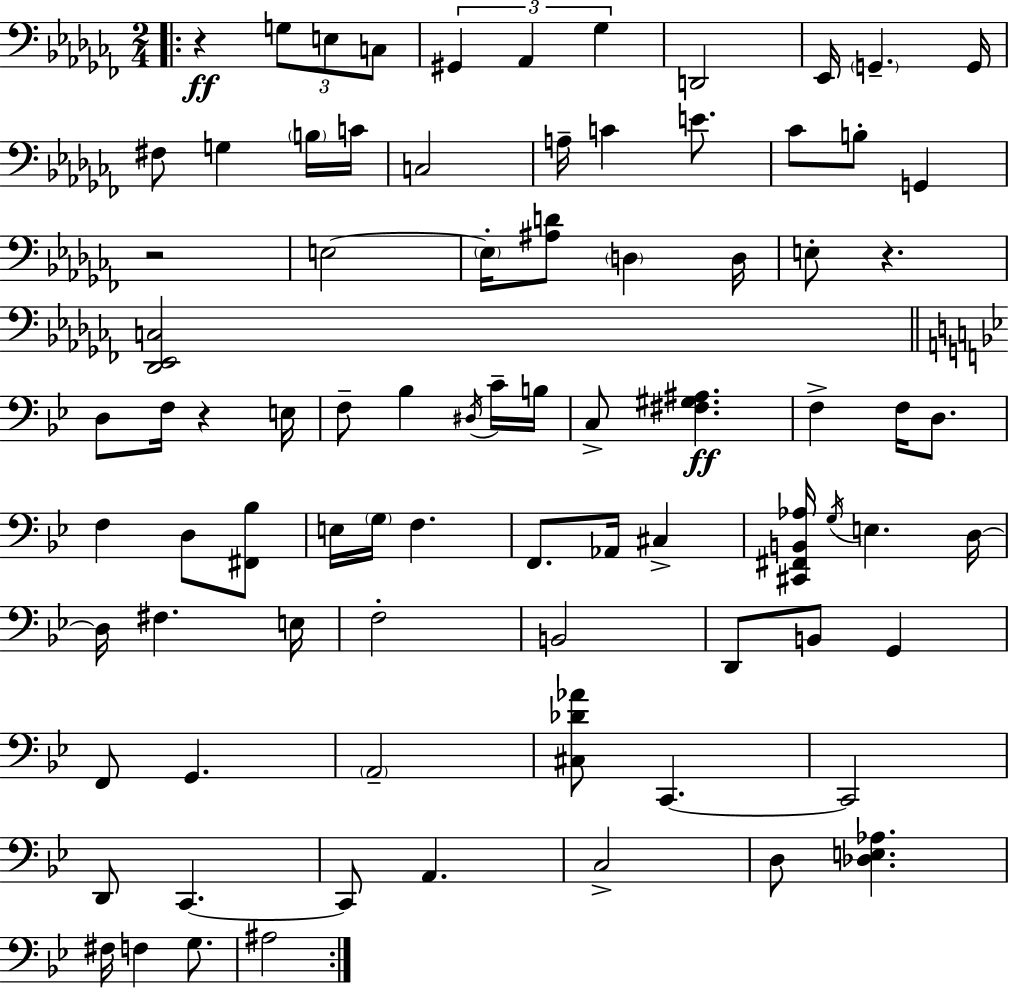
X:1
T:
M:2/4
L:1/8
K:Abm clef=bass
|: !ff!z2 (3=G, =E, =C, | (3^G,,2 A,,2 _G,2 | =D,,4 | E,,/2 !tenuto!=G,,3 =G,,/2 |
^F, =G,2 =B,/2 =C/2 | =C,4 | !tenuto!=A,/2 =C2 =E3/2 | C .=B, =G,,2 |
z4 | =E,4- | .=E,/2 [^A,=D] =D,2 =D,/2 | .=E, z3 |
[D,,E,,=C,]4 ||
K:Gm clef=bass
D, F,/2 z2 =E,/2 | !tenuto!F, B,2 {/^D,/2} !tenuto!C/2 =B,/2 | !accent!C, !ff![^F,^G,^A,]3 | !accent!F,2 F,/2 D,3/2 |
F,2 D, [^F,,B,] | =E,/2 G,/2 F,3 | F,,3/2 _A,,/2 !accent!^C,2 | [^C,,^F,,=B,,_A,]/2 {/G,/2} =E,3 D,/2- |
D,/2 ^F,3 =E,/2 | .F,4 | =B,,4 | D,, =B,, G,,2 |
F,, G,,3 | !tenuto!A,,4 | [^C,_D_A] =C,,3- | C,,4 |
D,, C,,3- | C,, A,,3 | !accent!C,4 | D, [_D,=E,_A,]3 |
^F,/2 =F,2 G,3/2 | ^A,4 :|